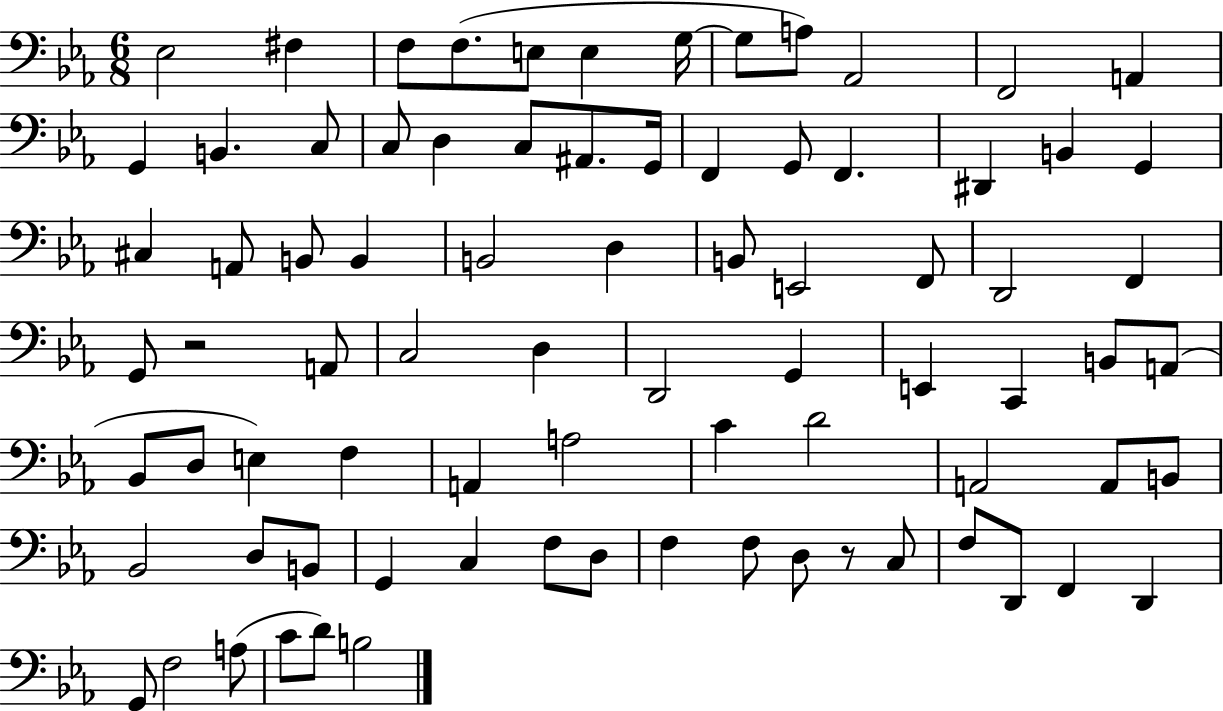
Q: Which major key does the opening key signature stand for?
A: Eb major